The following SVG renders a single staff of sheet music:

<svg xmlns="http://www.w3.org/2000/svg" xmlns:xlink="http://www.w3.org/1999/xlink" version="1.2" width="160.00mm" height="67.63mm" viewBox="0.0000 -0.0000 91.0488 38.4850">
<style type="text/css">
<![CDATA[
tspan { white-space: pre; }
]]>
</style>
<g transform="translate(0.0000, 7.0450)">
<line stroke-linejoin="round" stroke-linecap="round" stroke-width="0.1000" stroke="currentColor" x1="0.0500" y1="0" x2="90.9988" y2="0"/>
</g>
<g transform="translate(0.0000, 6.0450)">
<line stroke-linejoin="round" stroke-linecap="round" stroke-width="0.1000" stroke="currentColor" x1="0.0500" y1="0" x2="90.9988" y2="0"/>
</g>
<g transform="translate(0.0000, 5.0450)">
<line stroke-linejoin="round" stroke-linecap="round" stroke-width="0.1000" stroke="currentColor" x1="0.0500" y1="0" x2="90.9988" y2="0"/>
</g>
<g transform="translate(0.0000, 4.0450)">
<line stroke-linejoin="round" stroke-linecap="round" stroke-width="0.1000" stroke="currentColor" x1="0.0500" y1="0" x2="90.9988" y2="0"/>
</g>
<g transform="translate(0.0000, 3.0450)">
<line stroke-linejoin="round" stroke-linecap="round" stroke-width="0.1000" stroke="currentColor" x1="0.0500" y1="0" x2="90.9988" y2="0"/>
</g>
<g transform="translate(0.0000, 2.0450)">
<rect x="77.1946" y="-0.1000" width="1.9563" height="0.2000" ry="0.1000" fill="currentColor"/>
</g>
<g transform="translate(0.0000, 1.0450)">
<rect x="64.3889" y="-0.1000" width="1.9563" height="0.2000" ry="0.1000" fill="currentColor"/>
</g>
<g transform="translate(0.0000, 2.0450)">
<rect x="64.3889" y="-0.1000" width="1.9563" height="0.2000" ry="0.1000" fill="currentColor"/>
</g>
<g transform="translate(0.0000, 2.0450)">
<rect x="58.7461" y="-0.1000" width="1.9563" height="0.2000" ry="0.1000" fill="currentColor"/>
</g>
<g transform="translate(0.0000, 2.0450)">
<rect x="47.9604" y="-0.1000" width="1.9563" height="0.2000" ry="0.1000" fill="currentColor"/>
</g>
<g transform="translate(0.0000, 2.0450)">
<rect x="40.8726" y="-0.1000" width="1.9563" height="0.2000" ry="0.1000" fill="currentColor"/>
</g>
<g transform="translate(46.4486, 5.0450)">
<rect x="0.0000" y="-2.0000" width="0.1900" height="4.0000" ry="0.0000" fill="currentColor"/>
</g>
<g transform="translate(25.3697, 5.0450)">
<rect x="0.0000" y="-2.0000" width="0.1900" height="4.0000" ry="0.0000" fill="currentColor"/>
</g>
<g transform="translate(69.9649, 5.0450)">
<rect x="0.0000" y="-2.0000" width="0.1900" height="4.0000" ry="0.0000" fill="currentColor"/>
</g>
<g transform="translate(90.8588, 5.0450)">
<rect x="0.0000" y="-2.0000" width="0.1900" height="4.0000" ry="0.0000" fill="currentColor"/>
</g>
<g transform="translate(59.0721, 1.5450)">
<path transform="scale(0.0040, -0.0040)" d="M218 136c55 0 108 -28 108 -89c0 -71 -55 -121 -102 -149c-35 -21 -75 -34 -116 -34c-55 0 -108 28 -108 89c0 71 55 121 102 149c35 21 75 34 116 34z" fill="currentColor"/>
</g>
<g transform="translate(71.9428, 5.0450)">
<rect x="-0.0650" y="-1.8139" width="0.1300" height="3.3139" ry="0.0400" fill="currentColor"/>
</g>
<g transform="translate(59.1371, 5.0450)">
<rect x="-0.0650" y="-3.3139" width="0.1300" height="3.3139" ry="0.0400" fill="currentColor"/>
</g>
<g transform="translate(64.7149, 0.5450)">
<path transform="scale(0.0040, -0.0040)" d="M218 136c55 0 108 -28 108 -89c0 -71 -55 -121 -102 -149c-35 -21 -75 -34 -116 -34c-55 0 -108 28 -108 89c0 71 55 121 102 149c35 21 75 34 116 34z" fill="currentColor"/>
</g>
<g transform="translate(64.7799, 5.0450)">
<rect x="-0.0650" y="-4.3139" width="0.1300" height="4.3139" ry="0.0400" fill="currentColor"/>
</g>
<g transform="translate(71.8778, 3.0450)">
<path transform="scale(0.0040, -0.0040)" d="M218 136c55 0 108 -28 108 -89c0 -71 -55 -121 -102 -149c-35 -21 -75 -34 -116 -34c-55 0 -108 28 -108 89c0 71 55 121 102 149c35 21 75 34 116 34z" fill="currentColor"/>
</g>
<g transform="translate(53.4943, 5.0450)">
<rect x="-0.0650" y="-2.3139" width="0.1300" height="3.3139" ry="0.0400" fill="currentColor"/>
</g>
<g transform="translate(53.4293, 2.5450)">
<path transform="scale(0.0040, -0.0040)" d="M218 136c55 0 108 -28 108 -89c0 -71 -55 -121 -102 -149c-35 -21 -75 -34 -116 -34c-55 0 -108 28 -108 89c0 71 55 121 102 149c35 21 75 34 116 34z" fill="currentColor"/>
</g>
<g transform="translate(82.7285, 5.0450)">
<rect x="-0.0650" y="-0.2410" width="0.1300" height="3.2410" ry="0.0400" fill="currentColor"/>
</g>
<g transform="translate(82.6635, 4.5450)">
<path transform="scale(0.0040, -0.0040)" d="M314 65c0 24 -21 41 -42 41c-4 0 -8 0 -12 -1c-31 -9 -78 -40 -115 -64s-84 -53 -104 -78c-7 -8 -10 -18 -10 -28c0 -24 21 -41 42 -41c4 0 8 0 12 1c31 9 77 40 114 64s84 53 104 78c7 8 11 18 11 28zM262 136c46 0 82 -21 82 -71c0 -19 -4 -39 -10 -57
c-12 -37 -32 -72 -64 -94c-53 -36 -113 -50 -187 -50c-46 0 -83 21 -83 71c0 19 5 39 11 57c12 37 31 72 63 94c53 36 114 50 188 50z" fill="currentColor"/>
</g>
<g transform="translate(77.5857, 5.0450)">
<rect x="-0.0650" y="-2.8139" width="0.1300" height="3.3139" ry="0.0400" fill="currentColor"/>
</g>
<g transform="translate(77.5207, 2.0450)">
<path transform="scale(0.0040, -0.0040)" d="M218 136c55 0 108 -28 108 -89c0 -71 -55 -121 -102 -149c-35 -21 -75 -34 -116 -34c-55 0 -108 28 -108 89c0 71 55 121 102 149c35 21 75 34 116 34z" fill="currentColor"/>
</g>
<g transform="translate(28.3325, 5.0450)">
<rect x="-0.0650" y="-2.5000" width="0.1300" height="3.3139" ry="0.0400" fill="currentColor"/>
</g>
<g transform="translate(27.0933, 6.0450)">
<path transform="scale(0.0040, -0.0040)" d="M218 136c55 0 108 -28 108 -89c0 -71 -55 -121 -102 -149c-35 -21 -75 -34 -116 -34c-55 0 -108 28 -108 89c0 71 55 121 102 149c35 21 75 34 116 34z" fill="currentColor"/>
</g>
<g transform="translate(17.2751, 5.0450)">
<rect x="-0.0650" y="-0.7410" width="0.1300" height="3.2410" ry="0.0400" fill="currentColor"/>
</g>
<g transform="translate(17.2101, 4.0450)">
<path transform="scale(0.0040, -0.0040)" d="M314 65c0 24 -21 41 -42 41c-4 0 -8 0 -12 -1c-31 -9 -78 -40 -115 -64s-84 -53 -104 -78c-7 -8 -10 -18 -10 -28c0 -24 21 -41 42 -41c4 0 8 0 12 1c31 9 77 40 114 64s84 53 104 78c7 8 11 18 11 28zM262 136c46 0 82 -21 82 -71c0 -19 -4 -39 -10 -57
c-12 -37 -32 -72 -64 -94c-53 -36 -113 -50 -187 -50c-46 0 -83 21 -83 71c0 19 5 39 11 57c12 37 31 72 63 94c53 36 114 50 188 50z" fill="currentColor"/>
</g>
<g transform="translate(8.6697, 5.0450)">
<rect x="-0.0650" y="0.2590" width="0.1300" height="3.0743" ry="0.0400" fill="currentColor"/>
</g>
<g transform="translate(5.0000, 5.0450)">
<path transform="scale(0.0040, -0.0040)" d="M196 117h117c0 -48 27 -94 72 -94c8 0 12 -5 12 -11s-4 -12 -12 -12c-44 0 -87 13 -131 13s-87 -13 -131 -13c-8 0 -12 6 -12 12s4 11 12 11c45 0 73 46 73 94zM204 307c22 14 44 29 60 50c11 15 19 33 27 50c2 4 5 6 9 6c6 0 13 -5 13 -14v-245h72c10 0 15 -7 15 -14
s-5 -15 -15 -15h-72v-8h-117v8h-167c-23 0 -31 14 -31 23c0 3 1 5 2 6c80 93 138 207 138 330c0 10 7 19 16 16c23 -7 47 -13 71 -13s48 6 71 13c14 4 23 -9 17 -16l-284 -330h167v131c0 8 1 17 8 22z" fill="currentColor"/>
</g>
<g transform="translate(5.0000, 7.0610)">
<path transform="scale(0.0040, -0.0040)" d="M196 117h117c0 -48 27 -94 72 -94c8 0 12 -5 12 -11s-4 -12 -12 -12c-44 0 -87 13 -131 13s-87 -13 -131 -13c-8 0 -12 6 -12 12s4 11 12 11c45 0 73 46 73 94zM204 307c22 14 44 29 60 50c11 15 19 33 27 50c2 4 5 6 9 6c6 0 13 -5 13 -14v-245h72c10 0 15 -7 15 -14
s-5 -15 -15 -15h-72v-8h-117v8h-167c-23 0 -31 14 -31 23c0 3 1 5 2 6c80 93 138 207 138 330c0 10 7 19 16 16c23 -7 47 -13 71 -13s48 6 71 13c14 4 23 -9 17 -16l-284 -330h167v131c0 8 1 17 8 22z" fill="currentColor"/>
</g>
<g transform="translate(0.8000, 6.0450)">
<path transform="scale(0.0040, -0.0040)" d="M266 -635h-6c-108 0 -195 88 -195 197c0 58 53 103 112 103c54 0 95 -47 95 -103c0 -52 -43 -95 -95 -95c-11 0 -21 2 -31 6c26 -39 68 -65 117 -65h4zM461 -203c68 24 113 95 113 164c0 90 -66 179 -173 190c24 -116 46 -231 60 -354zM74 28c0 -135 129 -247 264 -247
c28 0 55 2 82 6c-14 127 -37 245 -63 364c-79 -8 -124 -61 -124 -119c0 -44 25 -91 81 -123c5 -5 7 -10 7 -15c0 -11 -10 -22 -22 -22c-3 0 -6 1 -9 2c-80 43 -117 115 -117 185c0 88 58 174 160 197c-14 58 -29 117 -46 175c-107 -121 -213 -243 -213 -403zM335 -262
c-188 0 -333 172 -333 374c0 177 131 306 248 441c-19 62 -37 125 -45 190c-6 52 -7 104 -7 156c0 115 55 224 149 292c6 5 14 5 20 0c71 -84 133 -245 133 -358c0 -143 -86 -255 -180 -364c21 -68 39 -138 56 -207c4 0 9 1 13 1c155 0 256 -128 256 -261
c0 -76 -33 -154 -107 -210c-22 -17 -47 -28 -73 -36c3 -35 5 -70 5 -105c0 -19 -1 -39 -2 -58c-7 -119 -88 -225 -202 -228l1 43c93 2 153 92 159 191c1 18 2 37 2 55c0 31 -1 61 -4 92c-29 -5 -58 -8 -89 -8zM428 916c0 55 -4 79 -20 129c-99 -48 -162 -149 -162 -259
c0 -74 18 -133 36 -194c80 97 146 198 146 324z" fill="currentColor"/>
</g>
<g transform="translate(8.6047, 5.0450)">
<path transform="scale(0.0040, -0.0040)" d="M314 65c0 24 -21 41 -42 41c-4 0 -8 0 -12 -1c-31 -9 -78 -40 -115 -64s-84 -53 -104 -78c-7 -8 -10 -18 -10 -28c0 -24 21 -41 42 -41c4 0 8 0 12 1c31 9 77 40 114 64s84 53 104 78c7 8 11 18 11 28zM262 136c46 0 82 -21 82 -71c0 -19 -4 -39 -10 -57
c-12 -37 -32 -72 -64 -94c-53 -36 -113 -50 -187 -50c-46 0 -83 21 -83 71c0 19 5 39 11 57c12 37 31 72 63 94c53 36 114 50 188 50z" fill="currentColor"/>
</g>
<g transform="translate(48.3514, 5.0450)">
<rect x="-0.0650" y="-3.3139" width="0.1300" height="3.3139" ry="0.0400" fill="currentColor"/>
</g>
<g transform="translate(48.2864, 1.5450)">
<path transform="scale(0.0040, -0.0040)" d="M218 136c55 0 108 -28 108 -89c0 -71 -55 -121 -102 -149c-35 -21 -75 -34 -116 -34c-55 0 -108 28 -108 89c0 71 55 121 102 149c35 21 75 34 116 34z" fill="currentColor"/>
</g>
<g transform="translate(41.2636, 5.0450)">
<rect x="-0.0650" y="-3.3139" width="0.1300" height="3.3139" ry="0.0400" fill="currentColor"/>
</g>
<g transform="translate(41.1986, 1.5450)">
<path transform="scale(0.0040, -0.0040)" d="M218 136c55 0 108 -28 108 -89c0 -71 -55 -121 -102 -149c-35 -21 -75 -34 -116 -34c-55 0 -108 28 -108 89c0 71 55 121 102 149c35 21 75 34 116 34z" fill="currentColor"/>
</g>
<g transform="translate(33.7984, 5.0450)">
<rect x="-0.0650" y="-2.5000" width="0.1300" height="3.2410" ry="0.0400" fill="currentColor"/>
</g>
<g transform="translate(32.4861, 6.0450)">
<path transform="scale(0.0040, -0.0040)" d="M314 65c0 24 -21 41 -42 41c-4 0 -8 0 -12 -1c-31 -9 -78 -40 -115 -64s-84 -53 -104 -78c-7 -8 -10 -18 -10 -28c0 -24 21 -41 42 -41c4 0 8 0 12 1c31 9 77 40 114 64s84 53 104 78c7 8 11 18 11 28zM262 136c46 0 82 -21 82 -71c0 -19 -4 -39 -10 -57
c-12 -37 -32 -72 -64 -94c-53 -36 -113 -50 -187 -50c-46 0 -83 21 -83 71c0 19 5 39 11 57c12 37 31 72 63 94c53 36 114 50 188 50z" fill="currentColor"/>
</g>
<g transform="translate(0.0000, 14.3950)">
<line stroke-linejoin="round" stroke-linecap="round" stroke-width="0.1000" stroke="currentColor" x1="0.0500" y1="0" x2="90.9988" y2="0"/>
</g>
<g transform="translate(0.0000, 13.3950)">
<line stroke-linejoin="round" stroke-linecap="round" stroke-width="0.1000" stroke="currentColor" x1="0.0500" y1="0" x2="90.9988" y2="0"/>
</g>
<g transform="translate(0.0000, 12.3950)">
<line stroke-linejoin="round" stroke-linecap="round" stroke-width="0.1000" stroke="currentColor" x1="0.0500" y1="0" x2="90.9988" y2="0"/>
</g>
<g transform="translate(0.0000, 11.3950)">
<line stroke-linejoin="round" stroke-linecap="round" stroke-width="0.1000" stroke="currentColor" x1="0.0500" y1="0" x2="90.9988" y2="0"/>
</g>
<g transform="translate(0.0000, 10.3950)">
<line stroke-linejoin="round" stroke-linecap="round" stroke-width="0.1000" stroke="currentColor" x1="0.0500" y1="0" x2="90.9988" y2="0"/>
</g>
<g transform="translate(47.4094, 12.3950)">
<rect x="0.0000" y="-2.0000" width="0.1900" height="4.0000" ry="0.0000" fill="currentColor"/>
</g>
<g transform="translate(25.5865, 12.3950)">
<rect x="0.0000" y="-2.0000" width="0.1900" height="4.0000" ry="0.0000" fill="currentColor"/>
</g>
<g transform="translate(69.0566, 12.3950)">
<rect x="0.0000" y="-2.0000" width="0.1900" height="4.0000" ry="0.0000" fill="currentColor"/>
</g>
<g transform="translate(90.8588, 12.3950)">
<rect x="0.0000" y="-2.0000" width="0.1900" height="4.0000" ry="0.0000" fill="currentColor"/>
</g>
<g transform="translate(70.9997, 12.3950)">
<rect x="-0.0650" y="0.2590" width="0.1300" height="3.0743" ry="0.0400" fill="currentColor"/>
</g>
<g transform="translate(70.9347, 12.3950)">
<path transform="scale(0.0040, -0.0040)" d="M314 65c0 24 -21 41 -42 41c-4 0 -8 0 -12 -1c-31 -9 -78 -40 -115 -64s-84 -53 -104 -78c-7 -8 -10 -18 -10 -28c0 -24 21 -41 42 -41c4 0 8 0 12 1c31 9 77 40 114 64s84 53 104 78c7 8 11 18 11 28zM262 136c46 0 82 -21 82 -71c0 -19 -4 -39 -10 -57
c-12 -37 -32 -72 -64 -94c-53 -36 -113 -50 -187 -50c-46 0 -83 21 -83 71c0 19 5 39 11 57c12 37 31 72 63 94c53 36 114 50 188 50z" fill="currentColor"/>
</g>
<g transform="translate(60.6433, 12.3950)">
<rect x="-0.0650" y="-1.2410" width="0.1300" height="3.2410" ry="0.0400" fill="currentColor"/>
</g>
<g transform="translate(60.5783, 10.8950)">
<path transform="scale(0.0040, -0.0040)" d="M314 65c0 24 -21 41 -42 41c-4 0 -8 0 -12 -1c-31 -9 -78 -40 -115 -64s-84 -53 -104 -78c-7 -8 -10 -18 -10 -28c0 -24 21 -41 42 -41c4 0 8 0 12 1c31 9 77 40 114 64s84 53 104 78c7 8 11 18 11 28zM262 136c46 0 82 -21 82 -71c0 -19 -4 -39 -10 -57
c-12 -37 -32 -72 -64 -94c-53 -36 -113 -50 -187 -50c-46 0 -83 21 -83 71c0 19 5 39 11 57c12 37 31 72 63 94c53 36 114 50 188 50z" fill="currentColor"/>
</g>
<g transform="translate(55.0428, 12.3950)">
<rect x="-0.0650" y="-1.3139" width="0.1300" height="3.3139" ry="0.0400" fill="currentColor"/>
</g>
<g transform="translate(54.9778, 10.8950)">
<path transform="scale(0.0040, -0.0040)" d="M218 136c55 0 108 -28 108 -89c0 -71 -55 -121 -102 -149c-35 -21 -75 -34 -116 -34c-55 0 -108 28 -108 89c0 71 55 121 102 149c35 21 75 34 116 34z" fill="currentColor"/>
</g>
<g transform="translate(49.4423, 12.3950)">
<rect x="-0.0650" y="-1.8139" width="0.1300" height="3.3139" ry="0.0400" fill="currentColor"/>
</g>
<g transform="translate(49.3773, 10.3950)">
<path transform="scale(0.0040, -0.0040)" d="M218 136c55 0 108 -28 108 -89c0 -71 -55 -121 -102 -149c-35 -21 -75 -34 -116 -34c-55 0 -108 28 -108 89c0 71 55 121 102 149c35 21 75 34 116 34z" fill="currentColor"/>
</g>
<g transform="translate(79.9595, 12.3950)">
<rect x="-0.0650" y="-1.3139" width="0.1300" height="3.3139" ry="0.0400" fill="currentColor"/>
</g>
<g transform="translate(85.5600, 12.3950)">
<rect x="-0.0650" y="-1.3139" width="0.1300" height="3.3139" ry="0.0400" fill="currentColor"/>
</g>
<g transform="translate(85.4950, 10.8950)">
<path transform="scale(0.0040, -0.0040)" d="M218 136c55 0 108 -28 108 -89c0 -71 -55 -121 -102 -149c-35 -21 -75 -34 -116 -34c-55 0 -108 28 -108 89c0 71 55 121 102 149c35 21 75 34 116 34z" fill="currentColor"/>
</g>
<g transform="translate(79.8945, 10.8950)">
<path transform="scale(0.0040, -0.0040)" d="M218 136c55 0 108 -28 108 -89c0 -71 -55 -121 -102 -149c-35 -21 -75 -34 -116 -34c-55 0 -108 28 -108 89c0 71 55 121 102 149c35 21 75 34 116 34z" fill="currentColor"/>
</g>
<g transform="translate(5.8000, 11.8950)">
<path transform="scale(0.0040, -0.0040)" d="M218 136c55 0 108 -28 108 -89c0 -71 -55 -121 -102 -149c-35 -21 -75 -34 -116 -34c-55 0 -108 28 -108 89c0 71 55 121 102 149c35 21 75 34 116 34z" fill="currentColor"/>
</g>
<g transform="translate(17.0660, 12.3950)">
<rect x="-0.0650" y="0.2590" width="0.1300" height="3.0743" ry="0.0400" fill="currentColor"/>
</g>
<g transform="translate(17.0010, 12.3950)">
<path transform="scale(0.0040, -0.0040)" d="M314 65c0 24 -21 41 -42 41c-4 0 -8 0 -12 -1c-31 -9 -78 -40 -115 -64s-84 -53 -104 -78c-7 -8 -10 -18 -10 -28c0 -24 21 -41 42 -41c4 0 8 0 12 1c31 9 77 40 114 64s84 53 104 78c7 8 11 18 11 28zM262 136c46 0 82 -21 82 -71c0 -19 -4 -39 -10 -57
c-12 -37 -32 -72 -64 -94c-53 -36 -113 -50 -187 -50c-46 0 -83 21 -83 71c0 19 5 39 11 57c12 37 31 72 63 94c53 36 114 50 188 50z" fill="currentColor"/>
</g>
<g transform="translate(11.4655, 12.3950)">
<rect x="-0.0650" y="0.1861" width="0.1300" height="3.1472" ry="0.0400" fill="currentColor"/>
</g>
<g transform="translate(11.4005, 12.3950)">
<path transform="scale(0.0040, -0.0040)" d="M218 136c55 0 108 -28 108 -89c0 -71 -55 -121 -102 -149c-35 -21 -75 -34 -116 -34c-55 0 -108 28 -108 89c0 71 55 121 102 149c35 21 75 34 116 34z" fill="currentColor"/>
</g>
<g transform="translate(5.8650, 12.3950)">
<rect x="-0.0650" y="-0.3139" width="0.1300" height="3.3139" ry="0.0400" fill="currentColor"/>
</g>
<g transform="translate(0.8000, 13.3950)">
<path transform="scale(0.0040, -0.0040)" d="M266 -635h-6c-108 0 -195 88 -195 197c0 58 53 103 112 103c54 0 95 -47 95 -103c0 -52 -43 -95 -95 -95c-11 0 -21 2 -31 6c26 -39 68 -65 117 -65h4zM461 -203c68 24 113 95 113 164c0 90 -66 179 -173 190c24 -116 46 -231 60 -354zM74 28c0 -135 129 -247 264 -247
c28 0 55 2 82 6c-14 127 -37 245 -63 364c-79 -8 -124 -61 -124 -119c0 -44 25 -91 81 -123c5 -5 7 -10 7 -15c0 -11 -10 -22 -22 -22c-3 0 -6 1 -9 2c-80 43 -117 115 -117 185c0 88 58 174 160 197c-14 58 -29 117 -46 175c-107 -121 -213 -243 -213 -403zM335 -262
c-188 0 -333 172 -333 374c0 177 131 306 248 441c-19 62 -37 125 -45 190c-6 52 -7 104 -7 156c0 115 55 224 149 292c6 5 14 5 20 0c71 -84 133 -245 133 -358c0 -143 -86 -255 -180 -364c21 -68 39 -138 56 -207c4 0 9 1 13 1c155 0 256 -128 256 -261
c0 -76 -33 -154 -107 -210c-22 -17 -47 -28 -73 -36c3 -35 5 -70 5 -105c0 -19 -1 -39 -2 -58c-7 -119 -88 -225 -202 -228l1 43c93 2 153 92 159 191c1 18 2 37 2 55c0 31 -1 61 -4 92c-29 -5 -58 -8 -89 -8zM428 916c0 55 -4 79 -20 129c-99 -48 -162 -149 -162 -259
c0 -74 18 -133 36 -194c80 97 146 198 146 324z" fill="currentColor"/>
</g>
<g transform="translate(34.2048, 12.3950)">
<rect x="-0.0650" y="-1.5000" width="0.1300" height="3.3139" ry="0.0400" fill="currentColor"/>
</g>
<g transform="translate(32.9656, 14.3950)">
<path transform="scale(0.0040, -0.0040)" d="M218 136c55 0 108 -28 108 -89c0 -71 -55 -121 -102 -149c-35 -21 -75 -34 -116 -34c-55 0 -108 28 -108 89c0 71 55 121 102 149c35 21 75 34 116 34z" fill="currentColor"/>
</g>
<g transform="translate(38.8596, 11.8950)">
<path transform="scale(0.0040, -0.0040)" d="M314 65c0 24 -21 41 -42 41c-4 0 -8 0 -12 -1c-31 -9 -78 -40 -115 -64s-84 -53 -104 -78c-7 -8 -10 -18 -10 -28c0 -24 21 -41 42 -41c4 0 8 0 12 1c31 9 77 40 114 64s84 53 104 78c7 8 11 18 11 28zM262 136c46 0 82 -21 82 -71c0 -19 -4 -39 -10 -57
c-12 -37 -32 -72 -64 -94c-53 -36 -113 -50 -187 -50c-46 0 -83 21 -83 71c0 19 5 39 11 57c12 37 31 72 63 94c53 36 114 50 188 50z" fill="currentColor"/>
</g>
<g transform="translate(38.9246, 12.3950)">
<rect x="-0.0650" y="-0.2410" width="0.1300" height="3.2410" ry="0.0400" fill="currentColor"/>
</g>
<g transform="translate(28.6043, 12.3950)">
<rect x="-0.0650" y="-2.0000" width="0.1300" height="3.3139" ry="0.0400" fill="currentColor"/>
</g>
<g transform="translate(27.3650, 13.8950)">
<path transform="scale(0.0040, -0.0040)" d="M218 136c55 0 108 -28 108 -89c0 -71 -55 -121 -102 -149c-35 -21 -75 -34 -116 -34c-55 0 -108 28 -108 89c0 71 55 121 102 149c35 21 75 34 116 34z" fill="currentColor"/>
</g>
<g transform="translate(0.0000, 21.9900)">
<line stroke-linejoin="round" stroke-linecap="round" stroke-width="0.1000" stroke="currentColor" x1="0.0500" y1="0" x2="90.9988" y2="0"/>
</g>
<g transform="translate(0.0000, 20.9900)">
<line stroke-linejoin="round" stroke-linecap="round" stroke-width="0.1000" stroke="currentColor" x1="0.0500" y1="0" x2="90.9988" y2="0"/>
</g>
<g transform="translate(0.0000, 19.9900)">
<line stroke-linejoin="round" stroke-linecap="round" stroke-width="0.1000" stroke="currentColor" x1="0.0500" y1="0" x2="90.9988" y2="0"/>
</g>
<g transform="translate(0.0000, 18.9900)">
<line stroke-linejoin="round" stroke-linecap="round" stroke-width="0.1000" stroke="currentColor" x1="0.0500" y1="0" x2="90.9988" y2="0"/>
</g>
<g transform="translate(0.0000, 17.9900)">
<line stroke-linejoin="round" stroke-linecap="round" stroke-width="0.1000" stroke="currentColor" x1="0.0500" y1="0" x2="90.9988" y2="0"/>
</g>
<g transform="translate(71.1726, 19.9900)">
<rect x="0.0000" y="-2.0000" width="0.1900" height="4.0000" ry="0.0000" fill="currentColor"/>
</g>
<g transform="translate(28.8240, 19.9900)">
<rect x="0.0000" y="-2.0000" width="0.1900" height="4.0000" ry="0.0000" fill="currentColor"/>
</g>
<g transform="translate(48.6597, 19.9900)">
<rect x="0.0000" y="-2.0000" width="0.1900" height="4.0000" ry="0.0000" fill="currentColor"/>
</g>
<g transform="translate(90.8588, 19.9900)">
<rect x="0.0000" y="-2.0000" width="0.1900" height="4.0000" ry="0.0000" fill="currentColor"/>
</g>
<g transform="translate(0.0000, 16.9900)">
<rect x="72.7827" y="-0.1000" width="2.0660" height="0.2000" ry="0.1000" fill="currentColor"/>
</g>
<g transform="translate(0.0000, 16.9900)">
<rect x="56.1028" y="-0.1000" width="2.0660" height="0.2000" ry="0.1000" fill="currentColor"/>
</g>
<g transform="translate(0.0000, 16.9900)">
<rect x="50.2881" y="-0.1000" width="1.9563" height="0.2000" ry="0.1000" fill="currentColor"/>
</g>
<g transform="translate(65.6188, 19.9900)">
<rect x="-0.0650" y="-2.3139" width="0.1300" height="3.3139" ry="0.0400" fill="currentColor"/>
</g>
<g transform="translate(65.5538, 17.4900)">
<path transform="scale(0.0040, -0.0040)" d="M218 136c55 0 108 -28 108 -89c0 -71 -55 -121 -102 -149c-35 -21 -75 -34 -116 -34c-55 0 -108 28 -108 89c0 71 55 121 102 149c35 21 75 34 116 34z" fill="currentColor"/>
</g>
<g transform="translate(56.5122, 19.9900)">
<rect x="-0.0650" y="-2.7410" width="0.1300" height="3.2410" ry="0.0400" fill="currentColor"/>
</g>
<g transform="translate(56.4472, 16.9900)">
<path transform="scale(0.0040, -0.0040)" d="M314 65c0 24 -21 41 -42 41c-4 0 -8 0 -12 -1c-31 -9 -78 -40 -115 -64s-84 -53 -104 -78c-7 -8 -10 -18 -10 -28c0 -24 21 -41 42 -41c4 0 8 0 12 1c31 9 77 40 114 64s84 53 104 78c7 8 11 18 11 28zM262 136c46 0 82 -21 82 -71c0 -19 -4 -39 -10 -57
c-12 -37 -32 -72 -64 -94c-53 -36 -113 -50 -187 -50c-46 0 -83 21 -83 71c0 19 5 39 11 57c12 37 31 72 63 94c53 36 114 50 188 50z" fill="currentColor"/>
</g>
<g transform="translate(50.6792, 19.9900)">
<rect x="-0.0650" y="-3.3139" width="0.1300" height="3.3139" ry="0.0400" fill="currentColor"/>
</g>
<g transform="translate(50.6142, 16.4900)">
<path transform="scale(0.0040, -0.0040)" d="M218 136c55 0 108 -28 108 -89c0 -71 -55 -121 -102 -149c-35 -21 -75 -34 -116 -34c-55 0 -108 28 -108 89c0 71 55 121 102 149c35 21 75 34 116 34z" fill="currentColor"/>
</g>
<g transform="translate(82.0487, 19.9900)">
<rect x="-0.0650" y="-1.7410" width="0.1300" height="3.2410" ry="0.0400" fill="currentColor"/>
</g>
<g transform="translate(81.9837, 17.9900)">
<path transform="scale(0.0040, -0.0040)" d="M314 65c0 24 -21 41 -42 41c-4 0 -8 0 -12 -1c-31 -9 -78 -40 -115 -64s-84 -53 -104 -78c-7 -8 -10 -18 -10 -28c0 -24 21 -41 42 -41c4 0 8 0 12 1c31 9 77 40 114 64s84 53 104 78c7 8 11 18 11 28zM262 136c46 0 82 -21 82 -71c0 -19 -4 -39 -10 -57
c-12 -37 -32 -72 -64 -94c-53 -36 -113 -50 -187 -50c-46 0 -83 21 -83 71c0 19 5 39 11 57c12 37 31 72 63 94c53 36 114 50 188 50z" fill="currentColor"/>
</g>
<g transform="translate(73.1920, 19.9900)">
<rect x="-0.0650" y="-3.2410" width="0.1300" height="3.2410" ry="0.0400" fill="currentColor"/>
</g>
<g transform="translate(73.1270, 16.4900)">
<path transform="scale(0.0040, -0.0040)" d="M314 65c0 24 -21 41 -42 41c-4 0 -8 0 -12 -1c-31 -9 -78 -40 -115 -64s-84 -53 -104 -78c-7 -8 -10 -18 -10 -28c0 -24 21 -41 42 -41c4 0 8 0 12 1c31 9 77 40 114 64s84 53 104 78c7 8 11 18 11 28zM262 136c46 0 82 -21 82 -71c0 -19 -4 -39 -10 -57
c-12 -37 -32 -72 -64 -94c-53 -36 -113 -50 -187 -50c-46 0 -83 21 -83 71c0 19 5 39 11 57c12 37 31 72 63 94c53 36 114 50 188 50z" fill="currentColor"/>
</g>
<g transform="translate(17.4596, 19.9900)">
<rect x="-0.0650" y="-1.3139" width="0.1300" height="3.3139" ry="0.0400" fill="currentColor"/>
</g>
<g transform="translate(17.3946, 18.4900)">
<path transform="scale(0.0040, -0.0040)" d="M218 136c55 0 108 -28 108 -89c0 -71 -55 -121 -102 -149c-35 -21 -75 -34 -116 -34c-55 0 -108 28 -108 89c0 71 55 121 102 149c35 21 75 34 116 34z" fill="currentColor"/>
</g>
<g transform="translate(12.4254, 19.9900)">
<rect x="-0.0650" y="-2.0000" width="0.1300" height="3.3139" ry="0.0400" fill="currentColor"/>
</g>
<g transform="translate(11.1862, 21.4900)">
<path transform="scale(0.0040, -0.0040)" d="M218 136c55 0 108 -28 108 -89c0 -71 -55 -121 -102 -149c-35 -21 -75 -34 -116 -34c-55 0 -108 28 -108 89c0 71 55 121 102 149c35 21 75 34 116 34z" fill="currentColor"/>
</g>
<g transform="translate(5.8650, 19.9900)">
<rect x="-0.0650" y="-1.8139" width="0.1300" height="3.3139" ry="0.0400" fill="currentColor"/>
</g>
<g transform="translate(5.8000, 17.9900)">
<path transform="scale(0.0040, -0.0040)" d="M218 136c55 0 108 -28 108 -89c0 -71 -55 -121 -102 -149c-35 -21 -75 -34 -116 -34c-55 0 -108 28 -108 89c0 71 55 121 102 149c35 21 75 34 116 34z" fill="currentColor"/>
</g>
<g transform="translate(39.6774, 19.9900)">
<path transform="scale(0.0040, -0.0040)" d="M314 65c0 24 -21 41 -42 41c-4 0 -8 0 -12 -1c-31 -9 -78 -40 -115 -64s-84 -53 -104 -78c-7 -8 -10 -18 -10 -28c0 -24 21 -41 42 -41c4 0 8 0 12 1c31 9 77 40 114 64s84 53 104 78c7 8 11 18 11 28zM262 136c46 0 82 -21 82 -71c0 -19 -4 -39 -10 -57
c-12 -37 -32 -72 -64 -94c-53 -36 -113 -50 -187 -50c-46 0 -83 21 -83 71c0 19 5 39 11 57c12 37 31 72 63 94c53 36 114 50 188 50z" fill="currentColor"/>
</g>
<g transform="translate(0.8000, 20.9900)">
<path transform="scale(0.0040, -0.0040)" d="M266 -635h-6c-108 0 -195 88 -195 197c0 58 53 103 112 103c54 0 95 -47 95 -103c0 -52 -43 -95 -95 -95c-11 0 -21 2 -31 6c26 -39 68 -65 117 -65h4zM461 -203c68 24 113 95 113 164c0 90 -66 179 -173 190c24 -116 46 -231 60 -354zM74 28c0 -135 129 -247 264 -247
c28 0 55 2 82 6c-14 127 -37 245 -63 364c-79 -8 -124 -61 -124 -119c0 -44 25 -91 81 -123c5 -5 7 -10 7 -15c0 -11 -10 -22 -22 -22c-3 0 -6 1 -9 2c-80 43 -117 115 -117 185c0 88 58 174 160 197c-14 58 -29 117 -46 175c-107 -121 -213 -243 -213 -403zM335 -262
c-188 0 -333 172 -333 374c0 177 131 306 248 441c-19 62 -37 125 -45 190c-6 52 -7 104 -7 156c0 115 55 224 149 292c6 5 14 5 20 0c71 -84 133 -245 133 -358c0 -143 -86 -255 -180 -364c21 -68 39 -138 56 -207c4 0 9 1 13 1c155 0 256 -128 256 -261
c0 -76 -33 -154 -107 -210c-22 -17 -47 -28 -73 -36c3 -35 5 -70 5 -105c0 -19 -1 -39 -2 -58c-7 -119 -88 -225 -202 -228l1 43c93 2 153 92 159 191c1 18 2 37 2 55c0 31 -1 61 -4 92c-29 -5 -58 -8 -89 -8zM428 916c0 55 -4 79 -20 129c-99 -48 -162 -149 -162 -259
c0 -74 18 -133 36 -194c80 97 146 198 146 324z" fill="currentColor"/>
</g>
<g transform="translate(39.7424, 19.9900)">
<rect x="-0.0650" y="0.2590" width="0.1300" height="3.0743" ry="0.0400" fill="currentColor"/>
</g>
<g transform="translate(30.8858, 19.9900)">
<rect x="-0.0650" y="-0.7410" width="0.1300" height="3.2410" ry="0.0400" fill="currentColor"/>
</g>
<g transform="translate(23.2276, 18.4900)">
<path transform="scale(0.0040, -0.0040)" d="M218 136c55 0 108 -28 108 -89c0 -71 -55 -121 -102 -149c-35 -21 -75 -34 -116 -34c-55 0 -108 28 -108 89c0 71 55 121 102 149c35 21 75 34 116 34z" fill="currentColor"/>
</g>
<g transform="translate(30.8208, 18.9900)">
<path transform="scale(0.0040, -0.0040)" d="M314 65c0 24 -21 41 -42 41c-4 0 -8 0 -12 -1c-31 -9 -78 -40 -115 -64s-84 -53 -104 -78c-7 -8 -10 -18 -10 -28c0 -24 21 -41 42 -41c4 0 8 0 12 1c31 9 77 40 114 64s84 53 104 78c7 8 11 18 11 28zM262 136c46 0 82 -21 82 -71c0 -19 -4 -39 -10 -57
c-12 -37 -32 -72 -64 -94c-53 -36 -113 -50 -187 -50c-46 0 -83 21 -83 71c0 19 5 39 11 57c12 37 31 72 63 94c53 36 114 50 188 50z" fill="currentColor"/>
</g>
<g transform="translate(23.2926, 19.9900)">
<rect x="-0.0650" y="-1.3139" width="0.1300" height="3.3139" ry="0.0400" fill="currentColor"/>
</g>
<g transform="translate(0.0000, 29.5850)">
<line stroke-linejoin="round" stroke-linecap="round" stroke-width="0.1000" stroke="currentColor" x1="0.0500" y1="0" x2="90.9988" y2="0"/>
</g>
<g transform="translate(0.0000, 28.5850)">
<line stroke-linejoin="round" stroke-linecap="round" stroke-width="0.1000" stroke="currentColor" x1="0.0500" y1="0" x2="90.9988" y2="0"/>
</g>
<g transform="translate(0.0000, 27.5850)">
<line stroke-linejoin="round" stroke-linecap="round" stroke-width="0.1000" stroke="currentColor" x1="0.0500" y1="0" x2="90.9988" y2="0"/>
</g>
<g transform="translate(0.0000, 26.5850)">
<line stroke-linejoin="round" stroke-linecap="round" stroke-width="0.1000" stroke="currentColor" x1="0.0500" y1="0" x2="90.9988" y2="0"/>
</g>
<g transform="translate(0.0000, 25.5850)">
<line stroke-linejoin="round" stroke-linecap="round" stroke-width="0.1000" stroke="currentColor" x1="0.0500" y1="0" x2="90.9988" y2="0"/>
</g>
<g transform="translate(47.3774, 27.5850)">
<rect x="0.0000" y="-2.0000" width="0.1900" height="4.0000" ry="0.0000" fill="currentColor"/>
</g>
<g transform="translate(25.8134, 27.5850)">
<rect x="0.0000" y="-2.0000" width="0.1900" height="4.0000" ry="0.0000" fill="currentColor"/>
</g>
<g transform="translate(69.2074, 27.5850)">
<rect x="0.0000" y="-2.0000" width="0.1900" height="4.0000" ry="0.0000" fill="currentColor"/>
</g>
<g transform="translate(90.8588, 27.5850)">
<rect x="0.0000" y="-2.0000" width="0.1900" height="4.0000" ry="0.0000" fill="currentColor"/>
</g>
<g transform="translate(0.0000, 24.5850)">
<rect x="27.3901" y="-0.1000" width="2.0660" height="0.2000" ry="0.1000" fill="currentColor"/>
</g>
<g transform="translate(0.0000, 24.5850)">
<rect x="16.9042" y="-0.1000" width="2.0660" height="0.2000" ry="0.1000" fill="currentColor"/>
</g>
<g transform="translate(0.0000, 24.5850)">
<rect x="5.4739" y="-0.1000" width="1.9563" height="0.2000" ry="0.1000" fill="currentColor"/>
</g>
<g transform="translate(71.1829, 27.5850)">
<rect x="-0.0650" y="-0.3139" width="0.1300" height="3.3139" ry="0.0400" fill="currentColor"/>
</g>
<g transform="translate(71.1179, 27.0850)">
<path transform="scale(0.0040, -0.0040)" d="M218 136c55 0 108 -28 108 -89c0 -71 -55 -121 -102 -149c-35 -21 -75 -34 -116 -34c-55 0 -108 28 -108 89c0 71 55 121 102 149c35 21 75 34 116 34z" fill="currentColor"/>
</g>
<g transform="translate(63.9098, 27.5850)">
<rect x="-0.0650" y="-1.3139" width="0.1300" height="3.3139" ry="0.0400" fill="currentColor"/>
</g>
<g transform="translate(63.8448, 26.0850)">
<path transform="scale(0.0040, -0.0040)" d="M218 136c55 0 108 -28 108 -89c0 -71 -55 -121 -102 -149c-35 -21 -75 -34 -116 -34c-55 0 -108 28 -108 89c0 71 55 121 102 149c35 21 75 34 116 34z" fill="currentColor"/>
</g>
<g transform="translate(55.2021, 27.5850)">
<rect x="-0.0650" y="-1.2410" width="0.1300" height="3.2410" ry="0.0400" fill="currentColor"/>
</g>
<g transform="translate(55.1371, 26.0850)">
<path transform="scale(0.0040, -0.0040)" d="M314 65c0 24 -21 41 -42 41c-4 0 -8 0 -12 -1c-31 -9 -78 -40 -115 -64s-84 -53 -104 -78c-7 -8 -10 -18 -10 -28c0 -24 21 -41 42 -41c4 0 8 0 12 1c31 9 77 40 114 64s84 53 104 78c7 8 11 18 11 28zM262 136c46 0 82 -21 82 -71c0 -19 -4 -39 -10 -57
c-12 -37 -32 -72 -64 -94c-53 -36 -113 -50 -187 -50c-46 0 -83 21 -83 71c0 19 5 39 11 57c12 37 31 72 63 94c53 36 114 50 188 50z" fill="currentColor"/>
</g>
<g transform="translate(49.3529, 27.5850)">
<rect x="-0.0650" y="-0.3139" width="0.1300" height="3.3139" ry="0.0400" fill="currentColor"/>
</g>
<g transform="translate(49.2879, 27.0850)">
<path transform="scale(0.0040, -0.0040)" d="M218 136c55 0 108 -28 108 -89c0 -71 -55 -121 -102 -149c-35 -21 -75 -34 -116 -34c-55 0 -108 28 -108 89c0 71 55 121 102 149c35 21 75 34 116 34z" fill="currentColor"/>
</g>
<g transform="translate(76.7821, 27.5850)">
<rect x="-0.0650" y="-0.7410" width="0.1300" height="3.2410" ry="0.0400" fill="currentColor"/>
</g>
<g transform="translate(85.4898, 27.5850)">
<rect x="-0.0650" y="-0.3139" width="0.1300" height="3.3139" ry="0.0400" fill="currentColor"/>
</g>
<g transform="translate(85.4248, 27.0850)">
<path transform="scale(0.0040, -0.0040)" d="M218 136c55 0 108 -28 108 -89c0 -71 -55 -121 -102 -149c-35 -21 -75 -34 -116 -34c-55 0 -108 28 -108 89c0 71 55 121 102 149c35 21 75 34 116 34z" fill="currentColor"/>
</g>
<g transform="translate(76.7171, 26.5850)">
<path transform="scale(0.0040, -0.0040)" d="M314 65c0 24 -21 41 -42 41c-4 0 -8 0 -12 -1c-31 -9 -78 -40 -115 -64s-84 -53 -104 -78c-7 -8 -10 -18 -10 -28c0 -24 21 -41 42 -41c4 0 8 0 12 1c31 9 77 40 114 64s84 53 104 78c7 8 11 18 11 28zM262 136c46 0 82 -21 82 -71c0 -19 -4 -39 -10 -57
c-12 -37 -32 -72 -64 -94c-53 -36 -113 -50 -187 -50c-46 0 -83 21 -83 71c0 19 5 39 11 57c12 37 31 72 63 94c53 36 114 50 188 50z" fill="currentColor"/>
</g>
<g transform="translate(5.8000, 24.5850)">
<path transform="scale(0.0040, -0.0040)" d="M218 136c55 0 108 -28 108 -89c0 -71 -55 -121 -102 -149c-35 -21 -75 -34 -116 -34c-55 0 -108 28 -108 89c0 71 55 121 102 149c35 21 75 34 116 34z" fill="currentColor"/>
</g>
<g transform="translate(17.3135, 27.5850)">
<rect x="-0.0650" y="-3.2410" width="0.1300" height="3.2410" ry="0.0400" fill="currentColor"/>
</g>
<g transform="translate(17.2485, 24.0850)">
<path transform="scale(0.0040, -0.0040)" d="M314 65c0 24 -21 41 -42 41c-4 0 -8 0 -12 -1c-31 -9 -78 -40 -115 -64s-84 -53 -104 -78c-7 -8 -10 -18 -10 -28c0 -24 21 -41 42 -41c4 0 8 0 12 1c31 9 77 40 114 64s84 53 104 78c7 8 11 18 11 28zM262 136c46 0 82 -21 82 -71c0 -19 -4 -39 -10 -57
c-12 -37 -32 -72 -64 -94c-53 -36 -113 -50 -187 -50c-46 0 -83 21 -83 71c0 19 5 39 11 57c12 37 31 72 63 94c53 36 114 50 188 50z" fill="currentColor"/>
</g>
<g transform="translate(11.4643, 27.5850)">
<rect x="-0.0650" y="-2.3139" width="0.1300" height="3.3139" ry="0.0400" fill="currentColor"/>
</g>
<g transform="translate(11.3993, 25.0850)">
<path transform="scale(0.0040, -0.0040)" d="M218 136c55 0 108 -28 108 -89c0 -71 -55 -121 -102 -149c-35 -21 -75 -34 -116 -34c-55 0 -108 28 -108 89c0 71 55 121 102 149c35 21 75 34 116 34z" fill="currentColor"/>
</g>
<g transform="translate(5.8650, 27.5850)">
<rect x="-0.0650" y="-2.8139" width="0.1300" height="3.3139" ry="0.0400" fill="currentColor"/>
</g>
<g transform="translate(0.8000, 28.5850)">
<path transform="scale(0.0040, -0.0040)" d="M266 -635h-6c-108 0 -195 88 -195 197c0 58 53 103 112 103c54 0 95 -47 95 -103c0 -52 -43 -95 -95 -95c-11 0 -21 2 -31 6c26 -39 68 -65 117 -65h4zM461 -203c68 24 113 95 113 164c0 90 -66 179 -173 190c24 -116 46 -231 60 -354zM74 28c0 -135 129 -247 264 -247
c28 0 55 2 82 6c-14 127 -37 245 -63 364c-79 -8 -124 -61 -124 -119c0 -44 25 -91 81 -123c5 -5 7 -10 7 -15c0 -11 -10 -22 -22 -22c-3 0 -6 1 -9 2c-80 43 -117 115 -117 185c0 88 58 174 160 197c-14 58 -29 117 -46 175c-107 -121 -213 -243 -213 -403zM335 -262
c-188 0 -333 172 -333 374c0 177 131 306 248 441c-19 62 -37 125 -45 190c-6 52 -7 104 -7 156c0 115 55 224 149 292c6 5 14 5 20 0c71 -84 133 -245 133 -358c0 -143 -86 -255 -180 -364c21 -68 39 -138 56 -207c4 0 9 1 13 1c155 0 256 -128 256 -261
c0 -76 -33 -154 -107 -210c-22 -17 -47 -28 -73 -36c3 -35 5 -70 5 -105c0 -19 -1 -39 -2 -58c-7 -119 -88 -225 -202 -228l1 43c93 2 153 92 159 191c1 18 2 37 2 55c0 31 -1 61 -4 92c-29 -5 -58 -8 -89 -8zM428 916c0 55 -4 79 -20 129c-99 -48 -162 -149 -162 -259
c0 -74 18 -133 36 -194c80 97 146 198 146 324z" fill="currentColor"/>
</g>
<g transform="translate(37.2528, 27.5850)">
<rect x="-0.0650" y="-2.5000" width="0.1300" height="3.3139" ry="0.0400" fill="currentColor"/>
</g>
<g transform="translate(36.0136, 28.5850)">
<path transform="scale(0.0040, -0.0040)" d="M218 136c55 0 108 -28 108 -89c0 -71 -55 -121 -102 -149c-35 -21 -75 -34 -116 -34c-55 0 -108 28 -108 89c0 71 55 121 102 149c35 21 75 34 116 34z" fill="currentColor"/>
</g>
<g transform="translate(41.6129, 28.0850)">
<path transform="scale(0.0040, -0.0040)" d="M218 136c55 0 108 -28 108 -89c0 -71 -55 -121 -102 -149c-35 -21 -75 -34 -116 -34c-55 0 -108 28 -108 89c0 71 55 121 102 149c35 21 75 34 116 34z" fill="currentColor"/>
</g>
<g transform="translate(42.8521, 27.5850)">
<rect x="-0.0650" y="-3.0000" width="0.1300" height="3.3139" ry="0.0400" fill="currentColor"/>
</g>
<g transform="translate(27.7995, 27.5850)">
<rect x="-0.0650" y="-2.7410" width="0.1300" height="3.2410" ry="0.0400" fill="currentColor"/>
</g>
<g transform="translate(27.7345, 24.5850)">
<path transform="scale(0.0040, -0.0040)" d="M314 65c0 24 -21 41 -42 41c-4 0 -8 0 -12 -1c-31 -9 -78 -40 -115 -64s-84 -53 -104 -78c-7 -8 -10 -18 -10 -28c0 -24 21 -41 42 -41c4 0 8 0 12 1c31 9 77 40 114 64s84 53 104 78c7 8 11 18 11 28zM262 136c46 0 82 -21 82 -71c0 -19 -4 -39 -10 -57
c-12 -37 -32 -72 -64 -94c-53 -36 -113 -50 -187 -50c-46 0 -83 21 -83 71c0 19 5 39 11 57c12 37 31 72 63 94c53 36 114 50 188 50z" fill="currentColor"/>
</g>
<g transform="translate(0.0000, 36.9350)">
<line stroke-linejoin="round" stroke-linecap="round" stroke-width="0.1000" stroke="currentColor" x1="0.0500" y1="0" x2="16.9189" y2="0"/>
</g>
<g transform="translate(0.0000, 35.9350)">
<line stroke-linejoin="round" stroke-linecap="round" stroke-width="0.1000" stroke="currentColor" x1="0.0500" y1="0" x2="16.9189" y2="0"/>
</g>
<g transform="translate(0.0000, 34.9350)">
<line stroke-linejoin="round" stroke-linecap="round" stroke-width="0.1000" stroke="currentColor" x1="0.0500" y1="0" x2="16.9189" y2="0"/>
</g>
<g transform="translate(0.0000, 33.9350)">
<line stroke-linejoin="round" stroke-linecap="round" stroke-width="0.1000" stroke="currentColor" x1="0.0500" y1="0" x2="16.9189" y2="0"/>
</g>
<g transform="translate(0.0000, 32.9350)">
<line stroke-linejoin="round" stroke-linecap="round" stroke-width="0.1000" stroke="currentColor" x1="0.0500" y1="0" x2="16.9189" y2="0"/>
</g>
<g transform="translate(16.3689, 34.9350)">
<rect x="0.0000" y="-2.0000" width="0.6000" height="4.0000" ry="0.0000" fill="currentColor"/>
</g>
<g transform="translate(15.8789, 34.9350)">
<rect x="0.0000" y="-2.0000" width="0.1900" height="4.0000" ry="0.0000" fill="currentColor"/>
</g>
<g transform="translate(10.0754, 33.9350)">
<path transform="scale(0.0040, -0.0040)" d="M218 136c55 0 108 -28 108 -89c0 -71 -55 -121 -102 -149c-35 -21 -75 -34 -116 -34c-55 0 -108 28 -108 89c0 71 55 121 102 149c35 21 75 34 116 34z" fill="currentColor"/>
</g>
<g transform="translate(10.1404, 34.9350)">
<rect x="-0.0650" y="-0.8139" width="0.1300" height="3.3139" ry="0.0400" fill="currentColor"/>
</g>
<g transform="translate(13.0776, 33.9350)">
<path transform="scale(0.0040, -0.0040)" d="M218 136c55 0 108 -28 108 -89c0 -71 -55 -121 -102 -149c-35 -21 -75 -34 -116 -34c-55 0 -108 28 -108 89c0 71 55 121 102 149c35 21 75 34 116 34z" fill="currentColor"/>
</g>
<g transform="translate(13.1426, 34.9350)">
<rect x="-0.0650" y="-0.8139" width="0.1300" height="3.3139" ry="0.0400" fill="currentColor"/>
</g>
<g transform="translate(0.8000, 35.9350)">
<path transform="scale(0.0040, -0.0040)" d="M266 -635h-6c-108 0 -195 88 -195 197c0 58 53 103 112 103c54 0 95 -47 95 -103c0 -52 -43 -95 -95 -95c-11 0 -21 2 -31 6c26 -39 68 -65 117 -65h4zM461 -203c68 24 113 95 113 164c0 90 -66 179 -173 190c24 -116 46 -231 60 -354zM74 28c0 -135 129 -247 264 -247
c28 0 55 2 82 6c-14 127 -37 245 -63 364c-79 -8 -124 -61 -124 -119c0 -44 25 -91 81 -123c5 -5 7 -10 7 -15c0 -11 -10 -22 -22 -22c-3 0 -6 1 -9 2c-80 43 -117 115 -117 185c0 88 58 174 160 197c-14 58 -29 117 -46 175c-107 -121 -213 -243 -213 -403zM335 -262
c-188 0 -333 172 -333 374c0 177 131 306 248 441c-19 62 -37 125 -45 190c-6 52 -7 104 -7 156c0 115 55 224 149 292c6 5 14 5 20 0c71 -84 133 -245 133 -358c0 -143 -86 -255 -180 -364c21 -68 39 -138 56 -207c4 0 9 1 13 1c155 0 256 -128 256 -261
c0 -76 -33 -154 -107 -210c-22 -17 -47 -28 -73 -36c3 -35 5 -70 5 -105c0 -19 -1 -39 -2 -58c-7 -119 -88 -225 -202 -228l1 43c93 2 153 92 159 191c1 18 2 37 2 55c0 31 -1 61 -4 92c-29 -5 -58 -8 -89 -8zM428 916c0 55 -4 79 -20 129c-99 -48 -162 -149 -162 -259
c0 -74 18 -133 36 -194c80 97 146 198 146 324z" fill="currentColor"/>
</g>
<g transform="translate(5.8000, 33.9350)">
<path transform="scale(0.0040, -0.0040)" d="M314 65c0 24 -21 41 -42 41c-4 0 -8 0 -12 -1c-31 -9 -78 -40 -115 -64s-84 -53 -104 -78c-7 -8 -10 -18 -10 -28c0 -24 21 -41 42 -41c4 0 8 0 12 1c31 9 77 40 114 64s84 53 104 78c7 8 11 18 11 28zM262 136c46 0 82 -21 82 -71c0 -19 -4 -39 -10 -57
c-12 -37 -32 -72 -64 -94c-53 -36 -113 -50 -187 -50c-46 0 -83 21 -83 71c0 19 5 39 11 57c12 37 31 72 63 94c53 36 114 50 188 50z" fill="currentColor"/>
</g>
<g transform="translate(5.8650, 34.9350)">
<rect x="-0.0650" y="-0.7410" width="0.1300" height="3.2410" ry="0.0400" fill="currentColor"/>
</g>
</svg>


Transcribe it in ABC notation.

X:1
T:
M:4/4
L:1/8
K:C
B4 d4 | G2 G4 b2 | b2 g2 b2 d'2 | f2 a2 c4 |
c2 B2 B4 | F2 E2 c4 | f2 e2 e4 | B4 e2 e2 |
f2 F2 e2 e2 | d4 B4 | b2 a4 g2 | b4 f4 |
a2 g2 b4 | a4 G2 A2 | c2 e4 e2 | c2 d4 c2 |
d4 d2 d2 |]